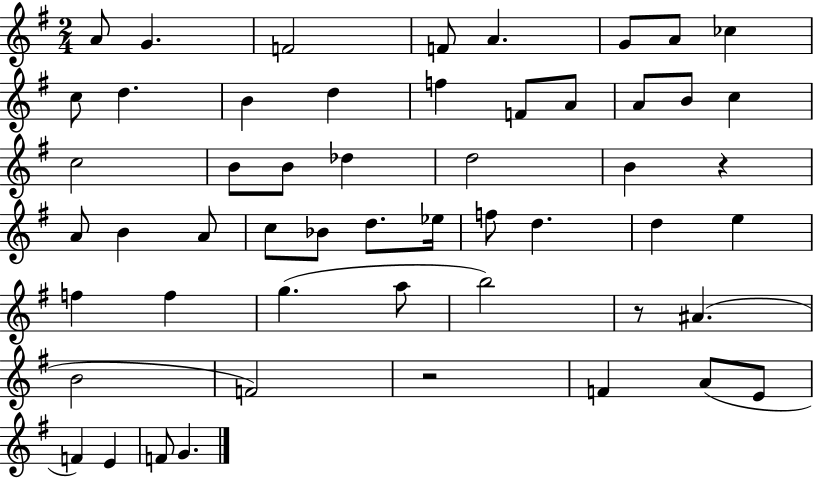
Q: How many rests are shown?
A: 3